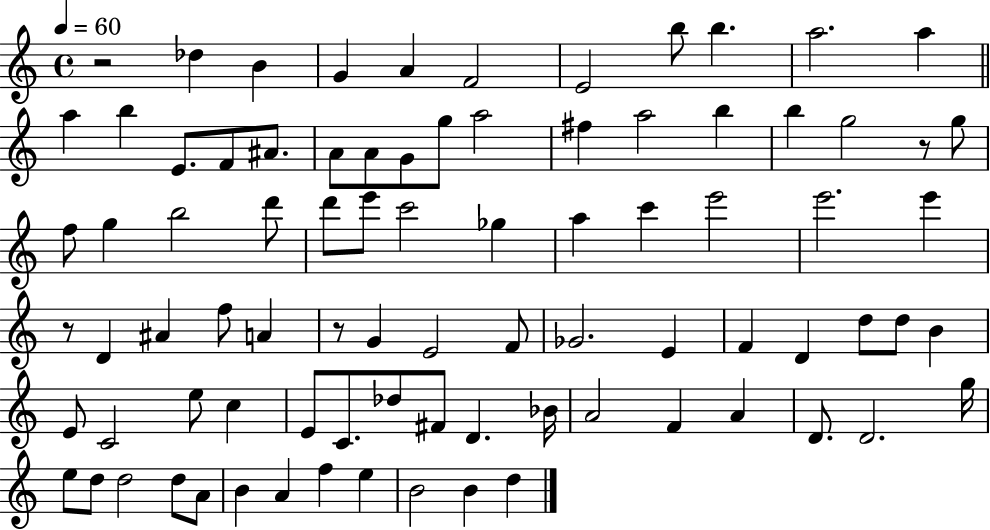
X:1
T:
M:C
L:1/8
Q:1/4=60
K:C
z4 _d2 B2 | G2 A2 F4 | E4 b b3 | a6 a2 ||
K:C
a2 b2 E3/2 F ^A3/2 | A A G g a4 | ^f2 a4 b2 | b2 g4 z g |
f g2 b4 d' | d' e' c'4 _g2 | a2 c'2 e'4 | e'6 e'2 |
z D2 ^A2 f =A2 | z G2 E4 F | _G6 E2 | F2 D2 d d B2 |
E C4 e c2 | E C3/2 _d ^F =D3 _B/2 | A4 F2 A2 | D3/2 D6 g/2 |
e d d4 d A | B2 A2 f2 e2 | B4 B2 d2 |]